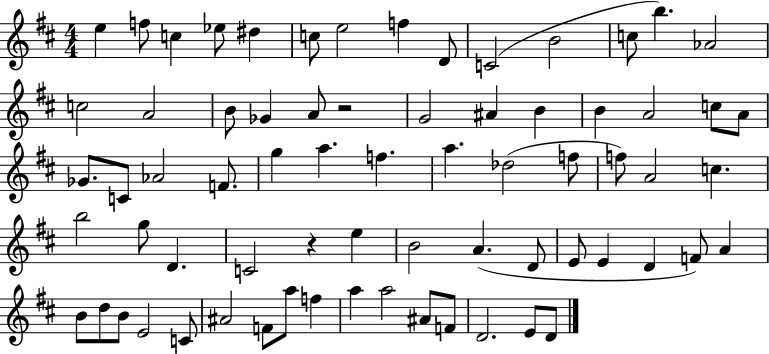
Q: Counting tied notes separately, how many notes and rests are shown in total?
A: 70